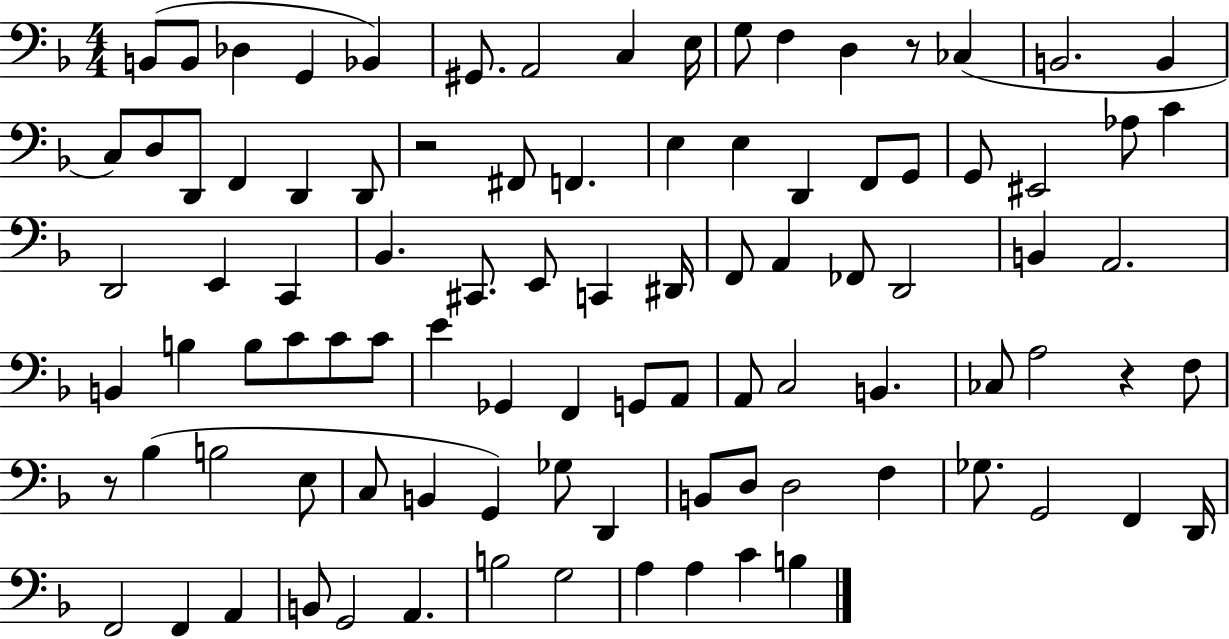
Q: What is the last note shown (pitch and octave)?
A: B3